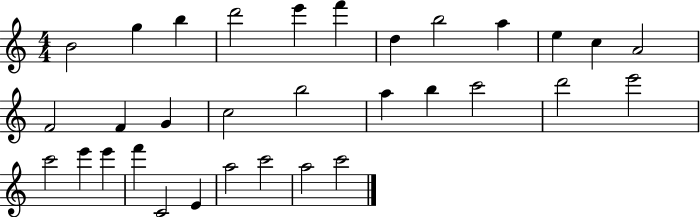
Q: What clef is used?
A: treble